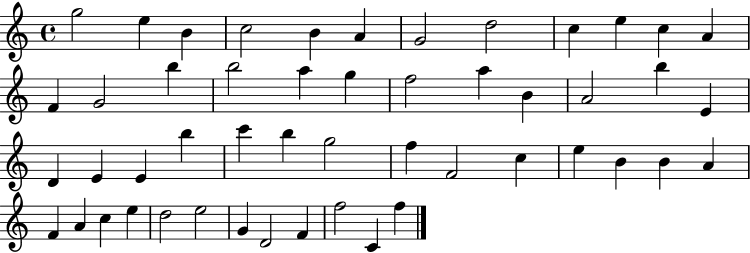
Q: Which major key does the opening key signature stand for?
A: C major